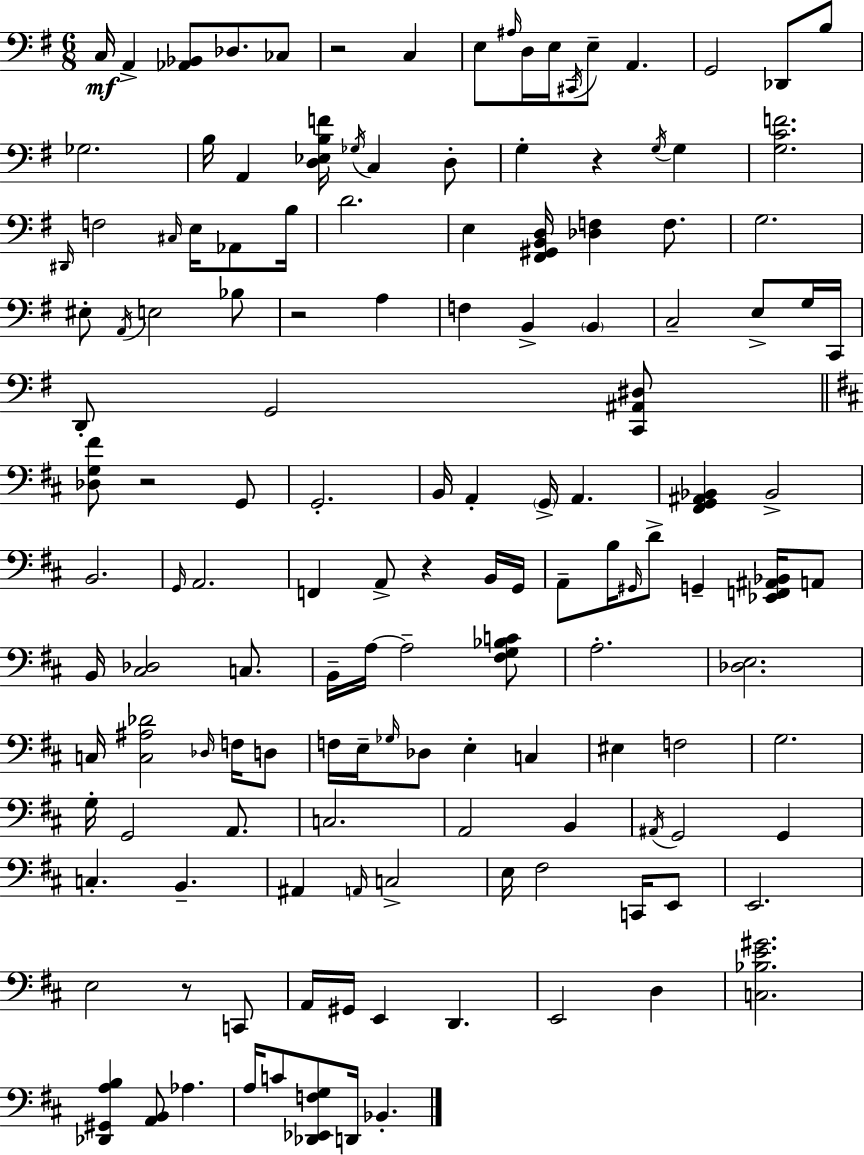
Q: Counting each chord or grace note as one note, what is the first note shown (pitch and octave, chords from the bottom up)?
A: C3